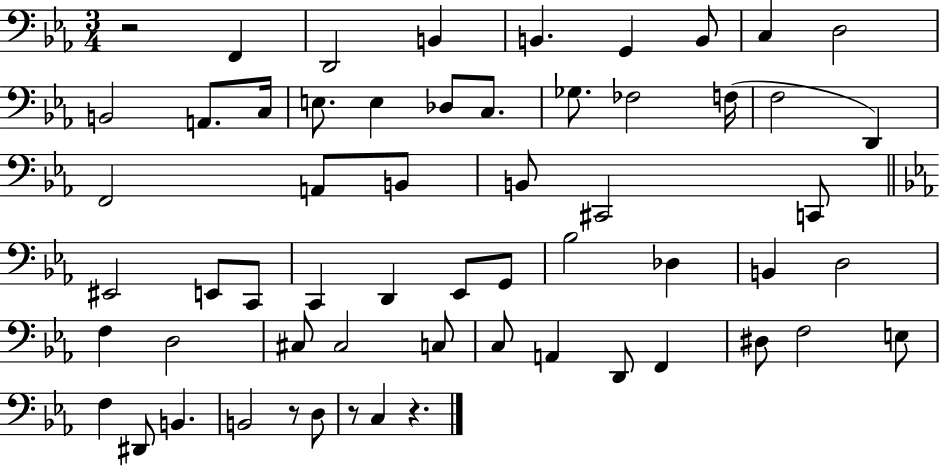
{
  \clef bass
  \numericTimeSignature
  \time 3/4
  \key ees \major
  r2 f,4 | d,2 b,4 | b,4. g,4 b,8 | c4 d2 | \break b,2 a,8. c16 | e8. e4 des8 c8. | ges8. fes2 f16( | f2 d,4) | \break f,2 a,8 b,8 | b,8 cis,2 c,8 | \bar "||" \break \key c \minor eis,2 e,8 c,8 | c,4 d,4 ees,8 g,8 | bes2 des4 | b,4 d2 | \break f4 d2 | cis8 cis2 c8 | c8 a,4 d,8 f,4 | dis8 f2 e8 | \break f4 dis,8 b,4. | b,2 r8 d8 | r8 c4 r4. | \bar "|."
}